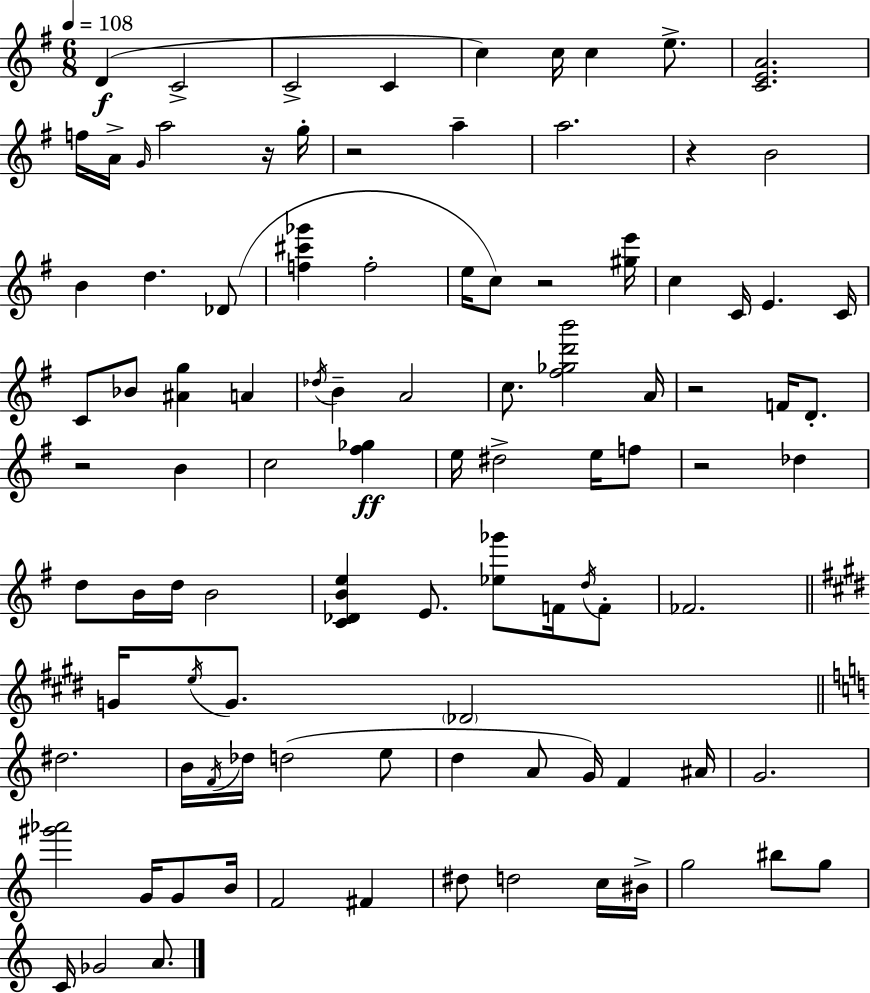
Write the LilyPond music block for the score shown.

{
  \clef treble
  \numericTimeSignature
  \time 6/8
  \key e \minor
  \tempo 4 = 108
  d'4(\f c'2-> | c'2-> c'4 | c''4) c''16 c''4 e''8.-> | <c' e' a'>2. | \break f''16 a'16-> \grace { g'16 } a''2 r16 g''16-. | r2 a''4-- | a''2. | r4 b'2 | \break b'4 d''4. des'8( | <f'' cis''' ges'''>4 f''2-. | e''16 c''8) r2 <gis'' e'''>16 | c''4 c'16 e'4. c'16 | \break c'8 bes'8 <ais' g''>4 a'4 | \acciaccatura { des''16 } b'4-- a'2 | c''8. <fis'' ges'' d''' b'''>2 a'16 | r2 f'16 d'8.-. | \break r2 b'4 | c''2 <fis'' ges''>4\ff | e''16 dis''2-> e''16 f''8 | r2 des''4 | \break d''8 b'16 d''16 b'2 | <c' des' b' e''>4 e'8. <ees'' ges'''>8 f'16 \acciaccatura { d''16 } f'8-. | fes'2. | \bar "||" \break \key e \major g'16 \acciaccatura { e''16 } g'8. \parenthesize des'2 | \bar "||" \break \key a \minor dis''2. | b'16 \acciaccatura { f'16 } des''16 d''2( e''8 | d''4 a'8 g'16) f'4 ais'16 | g'2. | \break <gis''' aes'''>2 g'16 g'8 b'16 | f'2 fis'4 | dis''8 d''2 c''16 bis'16-> | g''2 bis''8 g''8 | \break c'16 ges'2 a'8. | \bar "|."
}